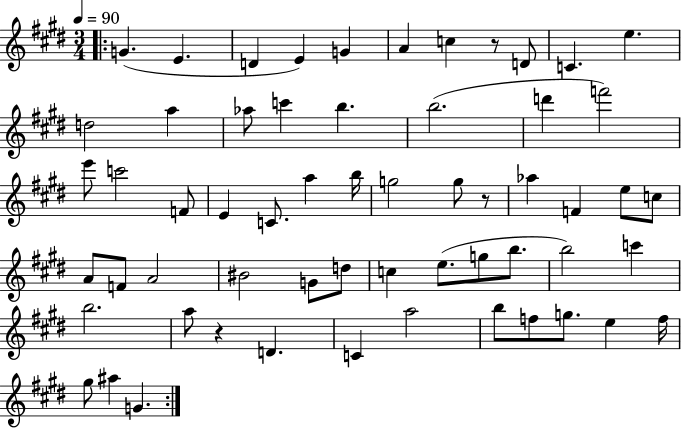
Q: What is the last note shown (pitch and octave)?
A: G4